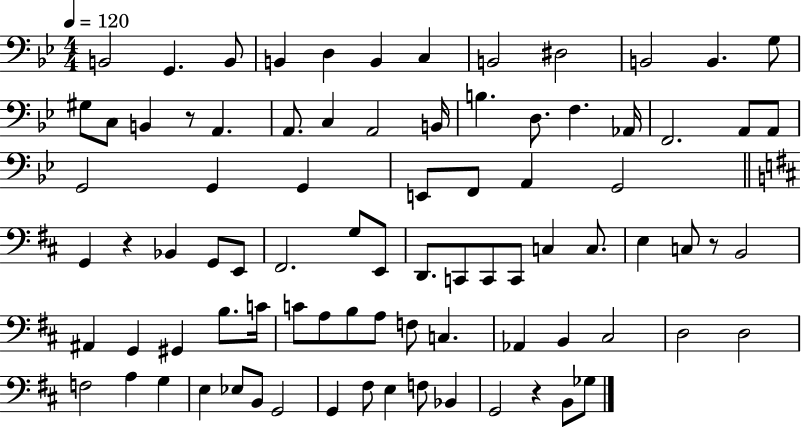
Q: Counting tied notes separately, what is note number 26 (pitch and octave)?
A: A2